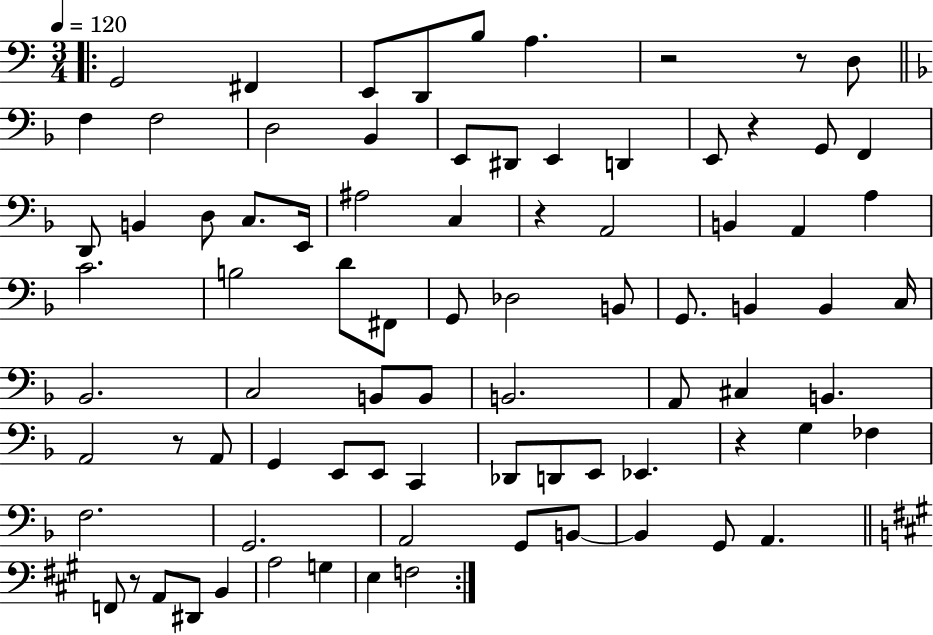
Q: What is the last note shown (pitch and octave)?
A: F3